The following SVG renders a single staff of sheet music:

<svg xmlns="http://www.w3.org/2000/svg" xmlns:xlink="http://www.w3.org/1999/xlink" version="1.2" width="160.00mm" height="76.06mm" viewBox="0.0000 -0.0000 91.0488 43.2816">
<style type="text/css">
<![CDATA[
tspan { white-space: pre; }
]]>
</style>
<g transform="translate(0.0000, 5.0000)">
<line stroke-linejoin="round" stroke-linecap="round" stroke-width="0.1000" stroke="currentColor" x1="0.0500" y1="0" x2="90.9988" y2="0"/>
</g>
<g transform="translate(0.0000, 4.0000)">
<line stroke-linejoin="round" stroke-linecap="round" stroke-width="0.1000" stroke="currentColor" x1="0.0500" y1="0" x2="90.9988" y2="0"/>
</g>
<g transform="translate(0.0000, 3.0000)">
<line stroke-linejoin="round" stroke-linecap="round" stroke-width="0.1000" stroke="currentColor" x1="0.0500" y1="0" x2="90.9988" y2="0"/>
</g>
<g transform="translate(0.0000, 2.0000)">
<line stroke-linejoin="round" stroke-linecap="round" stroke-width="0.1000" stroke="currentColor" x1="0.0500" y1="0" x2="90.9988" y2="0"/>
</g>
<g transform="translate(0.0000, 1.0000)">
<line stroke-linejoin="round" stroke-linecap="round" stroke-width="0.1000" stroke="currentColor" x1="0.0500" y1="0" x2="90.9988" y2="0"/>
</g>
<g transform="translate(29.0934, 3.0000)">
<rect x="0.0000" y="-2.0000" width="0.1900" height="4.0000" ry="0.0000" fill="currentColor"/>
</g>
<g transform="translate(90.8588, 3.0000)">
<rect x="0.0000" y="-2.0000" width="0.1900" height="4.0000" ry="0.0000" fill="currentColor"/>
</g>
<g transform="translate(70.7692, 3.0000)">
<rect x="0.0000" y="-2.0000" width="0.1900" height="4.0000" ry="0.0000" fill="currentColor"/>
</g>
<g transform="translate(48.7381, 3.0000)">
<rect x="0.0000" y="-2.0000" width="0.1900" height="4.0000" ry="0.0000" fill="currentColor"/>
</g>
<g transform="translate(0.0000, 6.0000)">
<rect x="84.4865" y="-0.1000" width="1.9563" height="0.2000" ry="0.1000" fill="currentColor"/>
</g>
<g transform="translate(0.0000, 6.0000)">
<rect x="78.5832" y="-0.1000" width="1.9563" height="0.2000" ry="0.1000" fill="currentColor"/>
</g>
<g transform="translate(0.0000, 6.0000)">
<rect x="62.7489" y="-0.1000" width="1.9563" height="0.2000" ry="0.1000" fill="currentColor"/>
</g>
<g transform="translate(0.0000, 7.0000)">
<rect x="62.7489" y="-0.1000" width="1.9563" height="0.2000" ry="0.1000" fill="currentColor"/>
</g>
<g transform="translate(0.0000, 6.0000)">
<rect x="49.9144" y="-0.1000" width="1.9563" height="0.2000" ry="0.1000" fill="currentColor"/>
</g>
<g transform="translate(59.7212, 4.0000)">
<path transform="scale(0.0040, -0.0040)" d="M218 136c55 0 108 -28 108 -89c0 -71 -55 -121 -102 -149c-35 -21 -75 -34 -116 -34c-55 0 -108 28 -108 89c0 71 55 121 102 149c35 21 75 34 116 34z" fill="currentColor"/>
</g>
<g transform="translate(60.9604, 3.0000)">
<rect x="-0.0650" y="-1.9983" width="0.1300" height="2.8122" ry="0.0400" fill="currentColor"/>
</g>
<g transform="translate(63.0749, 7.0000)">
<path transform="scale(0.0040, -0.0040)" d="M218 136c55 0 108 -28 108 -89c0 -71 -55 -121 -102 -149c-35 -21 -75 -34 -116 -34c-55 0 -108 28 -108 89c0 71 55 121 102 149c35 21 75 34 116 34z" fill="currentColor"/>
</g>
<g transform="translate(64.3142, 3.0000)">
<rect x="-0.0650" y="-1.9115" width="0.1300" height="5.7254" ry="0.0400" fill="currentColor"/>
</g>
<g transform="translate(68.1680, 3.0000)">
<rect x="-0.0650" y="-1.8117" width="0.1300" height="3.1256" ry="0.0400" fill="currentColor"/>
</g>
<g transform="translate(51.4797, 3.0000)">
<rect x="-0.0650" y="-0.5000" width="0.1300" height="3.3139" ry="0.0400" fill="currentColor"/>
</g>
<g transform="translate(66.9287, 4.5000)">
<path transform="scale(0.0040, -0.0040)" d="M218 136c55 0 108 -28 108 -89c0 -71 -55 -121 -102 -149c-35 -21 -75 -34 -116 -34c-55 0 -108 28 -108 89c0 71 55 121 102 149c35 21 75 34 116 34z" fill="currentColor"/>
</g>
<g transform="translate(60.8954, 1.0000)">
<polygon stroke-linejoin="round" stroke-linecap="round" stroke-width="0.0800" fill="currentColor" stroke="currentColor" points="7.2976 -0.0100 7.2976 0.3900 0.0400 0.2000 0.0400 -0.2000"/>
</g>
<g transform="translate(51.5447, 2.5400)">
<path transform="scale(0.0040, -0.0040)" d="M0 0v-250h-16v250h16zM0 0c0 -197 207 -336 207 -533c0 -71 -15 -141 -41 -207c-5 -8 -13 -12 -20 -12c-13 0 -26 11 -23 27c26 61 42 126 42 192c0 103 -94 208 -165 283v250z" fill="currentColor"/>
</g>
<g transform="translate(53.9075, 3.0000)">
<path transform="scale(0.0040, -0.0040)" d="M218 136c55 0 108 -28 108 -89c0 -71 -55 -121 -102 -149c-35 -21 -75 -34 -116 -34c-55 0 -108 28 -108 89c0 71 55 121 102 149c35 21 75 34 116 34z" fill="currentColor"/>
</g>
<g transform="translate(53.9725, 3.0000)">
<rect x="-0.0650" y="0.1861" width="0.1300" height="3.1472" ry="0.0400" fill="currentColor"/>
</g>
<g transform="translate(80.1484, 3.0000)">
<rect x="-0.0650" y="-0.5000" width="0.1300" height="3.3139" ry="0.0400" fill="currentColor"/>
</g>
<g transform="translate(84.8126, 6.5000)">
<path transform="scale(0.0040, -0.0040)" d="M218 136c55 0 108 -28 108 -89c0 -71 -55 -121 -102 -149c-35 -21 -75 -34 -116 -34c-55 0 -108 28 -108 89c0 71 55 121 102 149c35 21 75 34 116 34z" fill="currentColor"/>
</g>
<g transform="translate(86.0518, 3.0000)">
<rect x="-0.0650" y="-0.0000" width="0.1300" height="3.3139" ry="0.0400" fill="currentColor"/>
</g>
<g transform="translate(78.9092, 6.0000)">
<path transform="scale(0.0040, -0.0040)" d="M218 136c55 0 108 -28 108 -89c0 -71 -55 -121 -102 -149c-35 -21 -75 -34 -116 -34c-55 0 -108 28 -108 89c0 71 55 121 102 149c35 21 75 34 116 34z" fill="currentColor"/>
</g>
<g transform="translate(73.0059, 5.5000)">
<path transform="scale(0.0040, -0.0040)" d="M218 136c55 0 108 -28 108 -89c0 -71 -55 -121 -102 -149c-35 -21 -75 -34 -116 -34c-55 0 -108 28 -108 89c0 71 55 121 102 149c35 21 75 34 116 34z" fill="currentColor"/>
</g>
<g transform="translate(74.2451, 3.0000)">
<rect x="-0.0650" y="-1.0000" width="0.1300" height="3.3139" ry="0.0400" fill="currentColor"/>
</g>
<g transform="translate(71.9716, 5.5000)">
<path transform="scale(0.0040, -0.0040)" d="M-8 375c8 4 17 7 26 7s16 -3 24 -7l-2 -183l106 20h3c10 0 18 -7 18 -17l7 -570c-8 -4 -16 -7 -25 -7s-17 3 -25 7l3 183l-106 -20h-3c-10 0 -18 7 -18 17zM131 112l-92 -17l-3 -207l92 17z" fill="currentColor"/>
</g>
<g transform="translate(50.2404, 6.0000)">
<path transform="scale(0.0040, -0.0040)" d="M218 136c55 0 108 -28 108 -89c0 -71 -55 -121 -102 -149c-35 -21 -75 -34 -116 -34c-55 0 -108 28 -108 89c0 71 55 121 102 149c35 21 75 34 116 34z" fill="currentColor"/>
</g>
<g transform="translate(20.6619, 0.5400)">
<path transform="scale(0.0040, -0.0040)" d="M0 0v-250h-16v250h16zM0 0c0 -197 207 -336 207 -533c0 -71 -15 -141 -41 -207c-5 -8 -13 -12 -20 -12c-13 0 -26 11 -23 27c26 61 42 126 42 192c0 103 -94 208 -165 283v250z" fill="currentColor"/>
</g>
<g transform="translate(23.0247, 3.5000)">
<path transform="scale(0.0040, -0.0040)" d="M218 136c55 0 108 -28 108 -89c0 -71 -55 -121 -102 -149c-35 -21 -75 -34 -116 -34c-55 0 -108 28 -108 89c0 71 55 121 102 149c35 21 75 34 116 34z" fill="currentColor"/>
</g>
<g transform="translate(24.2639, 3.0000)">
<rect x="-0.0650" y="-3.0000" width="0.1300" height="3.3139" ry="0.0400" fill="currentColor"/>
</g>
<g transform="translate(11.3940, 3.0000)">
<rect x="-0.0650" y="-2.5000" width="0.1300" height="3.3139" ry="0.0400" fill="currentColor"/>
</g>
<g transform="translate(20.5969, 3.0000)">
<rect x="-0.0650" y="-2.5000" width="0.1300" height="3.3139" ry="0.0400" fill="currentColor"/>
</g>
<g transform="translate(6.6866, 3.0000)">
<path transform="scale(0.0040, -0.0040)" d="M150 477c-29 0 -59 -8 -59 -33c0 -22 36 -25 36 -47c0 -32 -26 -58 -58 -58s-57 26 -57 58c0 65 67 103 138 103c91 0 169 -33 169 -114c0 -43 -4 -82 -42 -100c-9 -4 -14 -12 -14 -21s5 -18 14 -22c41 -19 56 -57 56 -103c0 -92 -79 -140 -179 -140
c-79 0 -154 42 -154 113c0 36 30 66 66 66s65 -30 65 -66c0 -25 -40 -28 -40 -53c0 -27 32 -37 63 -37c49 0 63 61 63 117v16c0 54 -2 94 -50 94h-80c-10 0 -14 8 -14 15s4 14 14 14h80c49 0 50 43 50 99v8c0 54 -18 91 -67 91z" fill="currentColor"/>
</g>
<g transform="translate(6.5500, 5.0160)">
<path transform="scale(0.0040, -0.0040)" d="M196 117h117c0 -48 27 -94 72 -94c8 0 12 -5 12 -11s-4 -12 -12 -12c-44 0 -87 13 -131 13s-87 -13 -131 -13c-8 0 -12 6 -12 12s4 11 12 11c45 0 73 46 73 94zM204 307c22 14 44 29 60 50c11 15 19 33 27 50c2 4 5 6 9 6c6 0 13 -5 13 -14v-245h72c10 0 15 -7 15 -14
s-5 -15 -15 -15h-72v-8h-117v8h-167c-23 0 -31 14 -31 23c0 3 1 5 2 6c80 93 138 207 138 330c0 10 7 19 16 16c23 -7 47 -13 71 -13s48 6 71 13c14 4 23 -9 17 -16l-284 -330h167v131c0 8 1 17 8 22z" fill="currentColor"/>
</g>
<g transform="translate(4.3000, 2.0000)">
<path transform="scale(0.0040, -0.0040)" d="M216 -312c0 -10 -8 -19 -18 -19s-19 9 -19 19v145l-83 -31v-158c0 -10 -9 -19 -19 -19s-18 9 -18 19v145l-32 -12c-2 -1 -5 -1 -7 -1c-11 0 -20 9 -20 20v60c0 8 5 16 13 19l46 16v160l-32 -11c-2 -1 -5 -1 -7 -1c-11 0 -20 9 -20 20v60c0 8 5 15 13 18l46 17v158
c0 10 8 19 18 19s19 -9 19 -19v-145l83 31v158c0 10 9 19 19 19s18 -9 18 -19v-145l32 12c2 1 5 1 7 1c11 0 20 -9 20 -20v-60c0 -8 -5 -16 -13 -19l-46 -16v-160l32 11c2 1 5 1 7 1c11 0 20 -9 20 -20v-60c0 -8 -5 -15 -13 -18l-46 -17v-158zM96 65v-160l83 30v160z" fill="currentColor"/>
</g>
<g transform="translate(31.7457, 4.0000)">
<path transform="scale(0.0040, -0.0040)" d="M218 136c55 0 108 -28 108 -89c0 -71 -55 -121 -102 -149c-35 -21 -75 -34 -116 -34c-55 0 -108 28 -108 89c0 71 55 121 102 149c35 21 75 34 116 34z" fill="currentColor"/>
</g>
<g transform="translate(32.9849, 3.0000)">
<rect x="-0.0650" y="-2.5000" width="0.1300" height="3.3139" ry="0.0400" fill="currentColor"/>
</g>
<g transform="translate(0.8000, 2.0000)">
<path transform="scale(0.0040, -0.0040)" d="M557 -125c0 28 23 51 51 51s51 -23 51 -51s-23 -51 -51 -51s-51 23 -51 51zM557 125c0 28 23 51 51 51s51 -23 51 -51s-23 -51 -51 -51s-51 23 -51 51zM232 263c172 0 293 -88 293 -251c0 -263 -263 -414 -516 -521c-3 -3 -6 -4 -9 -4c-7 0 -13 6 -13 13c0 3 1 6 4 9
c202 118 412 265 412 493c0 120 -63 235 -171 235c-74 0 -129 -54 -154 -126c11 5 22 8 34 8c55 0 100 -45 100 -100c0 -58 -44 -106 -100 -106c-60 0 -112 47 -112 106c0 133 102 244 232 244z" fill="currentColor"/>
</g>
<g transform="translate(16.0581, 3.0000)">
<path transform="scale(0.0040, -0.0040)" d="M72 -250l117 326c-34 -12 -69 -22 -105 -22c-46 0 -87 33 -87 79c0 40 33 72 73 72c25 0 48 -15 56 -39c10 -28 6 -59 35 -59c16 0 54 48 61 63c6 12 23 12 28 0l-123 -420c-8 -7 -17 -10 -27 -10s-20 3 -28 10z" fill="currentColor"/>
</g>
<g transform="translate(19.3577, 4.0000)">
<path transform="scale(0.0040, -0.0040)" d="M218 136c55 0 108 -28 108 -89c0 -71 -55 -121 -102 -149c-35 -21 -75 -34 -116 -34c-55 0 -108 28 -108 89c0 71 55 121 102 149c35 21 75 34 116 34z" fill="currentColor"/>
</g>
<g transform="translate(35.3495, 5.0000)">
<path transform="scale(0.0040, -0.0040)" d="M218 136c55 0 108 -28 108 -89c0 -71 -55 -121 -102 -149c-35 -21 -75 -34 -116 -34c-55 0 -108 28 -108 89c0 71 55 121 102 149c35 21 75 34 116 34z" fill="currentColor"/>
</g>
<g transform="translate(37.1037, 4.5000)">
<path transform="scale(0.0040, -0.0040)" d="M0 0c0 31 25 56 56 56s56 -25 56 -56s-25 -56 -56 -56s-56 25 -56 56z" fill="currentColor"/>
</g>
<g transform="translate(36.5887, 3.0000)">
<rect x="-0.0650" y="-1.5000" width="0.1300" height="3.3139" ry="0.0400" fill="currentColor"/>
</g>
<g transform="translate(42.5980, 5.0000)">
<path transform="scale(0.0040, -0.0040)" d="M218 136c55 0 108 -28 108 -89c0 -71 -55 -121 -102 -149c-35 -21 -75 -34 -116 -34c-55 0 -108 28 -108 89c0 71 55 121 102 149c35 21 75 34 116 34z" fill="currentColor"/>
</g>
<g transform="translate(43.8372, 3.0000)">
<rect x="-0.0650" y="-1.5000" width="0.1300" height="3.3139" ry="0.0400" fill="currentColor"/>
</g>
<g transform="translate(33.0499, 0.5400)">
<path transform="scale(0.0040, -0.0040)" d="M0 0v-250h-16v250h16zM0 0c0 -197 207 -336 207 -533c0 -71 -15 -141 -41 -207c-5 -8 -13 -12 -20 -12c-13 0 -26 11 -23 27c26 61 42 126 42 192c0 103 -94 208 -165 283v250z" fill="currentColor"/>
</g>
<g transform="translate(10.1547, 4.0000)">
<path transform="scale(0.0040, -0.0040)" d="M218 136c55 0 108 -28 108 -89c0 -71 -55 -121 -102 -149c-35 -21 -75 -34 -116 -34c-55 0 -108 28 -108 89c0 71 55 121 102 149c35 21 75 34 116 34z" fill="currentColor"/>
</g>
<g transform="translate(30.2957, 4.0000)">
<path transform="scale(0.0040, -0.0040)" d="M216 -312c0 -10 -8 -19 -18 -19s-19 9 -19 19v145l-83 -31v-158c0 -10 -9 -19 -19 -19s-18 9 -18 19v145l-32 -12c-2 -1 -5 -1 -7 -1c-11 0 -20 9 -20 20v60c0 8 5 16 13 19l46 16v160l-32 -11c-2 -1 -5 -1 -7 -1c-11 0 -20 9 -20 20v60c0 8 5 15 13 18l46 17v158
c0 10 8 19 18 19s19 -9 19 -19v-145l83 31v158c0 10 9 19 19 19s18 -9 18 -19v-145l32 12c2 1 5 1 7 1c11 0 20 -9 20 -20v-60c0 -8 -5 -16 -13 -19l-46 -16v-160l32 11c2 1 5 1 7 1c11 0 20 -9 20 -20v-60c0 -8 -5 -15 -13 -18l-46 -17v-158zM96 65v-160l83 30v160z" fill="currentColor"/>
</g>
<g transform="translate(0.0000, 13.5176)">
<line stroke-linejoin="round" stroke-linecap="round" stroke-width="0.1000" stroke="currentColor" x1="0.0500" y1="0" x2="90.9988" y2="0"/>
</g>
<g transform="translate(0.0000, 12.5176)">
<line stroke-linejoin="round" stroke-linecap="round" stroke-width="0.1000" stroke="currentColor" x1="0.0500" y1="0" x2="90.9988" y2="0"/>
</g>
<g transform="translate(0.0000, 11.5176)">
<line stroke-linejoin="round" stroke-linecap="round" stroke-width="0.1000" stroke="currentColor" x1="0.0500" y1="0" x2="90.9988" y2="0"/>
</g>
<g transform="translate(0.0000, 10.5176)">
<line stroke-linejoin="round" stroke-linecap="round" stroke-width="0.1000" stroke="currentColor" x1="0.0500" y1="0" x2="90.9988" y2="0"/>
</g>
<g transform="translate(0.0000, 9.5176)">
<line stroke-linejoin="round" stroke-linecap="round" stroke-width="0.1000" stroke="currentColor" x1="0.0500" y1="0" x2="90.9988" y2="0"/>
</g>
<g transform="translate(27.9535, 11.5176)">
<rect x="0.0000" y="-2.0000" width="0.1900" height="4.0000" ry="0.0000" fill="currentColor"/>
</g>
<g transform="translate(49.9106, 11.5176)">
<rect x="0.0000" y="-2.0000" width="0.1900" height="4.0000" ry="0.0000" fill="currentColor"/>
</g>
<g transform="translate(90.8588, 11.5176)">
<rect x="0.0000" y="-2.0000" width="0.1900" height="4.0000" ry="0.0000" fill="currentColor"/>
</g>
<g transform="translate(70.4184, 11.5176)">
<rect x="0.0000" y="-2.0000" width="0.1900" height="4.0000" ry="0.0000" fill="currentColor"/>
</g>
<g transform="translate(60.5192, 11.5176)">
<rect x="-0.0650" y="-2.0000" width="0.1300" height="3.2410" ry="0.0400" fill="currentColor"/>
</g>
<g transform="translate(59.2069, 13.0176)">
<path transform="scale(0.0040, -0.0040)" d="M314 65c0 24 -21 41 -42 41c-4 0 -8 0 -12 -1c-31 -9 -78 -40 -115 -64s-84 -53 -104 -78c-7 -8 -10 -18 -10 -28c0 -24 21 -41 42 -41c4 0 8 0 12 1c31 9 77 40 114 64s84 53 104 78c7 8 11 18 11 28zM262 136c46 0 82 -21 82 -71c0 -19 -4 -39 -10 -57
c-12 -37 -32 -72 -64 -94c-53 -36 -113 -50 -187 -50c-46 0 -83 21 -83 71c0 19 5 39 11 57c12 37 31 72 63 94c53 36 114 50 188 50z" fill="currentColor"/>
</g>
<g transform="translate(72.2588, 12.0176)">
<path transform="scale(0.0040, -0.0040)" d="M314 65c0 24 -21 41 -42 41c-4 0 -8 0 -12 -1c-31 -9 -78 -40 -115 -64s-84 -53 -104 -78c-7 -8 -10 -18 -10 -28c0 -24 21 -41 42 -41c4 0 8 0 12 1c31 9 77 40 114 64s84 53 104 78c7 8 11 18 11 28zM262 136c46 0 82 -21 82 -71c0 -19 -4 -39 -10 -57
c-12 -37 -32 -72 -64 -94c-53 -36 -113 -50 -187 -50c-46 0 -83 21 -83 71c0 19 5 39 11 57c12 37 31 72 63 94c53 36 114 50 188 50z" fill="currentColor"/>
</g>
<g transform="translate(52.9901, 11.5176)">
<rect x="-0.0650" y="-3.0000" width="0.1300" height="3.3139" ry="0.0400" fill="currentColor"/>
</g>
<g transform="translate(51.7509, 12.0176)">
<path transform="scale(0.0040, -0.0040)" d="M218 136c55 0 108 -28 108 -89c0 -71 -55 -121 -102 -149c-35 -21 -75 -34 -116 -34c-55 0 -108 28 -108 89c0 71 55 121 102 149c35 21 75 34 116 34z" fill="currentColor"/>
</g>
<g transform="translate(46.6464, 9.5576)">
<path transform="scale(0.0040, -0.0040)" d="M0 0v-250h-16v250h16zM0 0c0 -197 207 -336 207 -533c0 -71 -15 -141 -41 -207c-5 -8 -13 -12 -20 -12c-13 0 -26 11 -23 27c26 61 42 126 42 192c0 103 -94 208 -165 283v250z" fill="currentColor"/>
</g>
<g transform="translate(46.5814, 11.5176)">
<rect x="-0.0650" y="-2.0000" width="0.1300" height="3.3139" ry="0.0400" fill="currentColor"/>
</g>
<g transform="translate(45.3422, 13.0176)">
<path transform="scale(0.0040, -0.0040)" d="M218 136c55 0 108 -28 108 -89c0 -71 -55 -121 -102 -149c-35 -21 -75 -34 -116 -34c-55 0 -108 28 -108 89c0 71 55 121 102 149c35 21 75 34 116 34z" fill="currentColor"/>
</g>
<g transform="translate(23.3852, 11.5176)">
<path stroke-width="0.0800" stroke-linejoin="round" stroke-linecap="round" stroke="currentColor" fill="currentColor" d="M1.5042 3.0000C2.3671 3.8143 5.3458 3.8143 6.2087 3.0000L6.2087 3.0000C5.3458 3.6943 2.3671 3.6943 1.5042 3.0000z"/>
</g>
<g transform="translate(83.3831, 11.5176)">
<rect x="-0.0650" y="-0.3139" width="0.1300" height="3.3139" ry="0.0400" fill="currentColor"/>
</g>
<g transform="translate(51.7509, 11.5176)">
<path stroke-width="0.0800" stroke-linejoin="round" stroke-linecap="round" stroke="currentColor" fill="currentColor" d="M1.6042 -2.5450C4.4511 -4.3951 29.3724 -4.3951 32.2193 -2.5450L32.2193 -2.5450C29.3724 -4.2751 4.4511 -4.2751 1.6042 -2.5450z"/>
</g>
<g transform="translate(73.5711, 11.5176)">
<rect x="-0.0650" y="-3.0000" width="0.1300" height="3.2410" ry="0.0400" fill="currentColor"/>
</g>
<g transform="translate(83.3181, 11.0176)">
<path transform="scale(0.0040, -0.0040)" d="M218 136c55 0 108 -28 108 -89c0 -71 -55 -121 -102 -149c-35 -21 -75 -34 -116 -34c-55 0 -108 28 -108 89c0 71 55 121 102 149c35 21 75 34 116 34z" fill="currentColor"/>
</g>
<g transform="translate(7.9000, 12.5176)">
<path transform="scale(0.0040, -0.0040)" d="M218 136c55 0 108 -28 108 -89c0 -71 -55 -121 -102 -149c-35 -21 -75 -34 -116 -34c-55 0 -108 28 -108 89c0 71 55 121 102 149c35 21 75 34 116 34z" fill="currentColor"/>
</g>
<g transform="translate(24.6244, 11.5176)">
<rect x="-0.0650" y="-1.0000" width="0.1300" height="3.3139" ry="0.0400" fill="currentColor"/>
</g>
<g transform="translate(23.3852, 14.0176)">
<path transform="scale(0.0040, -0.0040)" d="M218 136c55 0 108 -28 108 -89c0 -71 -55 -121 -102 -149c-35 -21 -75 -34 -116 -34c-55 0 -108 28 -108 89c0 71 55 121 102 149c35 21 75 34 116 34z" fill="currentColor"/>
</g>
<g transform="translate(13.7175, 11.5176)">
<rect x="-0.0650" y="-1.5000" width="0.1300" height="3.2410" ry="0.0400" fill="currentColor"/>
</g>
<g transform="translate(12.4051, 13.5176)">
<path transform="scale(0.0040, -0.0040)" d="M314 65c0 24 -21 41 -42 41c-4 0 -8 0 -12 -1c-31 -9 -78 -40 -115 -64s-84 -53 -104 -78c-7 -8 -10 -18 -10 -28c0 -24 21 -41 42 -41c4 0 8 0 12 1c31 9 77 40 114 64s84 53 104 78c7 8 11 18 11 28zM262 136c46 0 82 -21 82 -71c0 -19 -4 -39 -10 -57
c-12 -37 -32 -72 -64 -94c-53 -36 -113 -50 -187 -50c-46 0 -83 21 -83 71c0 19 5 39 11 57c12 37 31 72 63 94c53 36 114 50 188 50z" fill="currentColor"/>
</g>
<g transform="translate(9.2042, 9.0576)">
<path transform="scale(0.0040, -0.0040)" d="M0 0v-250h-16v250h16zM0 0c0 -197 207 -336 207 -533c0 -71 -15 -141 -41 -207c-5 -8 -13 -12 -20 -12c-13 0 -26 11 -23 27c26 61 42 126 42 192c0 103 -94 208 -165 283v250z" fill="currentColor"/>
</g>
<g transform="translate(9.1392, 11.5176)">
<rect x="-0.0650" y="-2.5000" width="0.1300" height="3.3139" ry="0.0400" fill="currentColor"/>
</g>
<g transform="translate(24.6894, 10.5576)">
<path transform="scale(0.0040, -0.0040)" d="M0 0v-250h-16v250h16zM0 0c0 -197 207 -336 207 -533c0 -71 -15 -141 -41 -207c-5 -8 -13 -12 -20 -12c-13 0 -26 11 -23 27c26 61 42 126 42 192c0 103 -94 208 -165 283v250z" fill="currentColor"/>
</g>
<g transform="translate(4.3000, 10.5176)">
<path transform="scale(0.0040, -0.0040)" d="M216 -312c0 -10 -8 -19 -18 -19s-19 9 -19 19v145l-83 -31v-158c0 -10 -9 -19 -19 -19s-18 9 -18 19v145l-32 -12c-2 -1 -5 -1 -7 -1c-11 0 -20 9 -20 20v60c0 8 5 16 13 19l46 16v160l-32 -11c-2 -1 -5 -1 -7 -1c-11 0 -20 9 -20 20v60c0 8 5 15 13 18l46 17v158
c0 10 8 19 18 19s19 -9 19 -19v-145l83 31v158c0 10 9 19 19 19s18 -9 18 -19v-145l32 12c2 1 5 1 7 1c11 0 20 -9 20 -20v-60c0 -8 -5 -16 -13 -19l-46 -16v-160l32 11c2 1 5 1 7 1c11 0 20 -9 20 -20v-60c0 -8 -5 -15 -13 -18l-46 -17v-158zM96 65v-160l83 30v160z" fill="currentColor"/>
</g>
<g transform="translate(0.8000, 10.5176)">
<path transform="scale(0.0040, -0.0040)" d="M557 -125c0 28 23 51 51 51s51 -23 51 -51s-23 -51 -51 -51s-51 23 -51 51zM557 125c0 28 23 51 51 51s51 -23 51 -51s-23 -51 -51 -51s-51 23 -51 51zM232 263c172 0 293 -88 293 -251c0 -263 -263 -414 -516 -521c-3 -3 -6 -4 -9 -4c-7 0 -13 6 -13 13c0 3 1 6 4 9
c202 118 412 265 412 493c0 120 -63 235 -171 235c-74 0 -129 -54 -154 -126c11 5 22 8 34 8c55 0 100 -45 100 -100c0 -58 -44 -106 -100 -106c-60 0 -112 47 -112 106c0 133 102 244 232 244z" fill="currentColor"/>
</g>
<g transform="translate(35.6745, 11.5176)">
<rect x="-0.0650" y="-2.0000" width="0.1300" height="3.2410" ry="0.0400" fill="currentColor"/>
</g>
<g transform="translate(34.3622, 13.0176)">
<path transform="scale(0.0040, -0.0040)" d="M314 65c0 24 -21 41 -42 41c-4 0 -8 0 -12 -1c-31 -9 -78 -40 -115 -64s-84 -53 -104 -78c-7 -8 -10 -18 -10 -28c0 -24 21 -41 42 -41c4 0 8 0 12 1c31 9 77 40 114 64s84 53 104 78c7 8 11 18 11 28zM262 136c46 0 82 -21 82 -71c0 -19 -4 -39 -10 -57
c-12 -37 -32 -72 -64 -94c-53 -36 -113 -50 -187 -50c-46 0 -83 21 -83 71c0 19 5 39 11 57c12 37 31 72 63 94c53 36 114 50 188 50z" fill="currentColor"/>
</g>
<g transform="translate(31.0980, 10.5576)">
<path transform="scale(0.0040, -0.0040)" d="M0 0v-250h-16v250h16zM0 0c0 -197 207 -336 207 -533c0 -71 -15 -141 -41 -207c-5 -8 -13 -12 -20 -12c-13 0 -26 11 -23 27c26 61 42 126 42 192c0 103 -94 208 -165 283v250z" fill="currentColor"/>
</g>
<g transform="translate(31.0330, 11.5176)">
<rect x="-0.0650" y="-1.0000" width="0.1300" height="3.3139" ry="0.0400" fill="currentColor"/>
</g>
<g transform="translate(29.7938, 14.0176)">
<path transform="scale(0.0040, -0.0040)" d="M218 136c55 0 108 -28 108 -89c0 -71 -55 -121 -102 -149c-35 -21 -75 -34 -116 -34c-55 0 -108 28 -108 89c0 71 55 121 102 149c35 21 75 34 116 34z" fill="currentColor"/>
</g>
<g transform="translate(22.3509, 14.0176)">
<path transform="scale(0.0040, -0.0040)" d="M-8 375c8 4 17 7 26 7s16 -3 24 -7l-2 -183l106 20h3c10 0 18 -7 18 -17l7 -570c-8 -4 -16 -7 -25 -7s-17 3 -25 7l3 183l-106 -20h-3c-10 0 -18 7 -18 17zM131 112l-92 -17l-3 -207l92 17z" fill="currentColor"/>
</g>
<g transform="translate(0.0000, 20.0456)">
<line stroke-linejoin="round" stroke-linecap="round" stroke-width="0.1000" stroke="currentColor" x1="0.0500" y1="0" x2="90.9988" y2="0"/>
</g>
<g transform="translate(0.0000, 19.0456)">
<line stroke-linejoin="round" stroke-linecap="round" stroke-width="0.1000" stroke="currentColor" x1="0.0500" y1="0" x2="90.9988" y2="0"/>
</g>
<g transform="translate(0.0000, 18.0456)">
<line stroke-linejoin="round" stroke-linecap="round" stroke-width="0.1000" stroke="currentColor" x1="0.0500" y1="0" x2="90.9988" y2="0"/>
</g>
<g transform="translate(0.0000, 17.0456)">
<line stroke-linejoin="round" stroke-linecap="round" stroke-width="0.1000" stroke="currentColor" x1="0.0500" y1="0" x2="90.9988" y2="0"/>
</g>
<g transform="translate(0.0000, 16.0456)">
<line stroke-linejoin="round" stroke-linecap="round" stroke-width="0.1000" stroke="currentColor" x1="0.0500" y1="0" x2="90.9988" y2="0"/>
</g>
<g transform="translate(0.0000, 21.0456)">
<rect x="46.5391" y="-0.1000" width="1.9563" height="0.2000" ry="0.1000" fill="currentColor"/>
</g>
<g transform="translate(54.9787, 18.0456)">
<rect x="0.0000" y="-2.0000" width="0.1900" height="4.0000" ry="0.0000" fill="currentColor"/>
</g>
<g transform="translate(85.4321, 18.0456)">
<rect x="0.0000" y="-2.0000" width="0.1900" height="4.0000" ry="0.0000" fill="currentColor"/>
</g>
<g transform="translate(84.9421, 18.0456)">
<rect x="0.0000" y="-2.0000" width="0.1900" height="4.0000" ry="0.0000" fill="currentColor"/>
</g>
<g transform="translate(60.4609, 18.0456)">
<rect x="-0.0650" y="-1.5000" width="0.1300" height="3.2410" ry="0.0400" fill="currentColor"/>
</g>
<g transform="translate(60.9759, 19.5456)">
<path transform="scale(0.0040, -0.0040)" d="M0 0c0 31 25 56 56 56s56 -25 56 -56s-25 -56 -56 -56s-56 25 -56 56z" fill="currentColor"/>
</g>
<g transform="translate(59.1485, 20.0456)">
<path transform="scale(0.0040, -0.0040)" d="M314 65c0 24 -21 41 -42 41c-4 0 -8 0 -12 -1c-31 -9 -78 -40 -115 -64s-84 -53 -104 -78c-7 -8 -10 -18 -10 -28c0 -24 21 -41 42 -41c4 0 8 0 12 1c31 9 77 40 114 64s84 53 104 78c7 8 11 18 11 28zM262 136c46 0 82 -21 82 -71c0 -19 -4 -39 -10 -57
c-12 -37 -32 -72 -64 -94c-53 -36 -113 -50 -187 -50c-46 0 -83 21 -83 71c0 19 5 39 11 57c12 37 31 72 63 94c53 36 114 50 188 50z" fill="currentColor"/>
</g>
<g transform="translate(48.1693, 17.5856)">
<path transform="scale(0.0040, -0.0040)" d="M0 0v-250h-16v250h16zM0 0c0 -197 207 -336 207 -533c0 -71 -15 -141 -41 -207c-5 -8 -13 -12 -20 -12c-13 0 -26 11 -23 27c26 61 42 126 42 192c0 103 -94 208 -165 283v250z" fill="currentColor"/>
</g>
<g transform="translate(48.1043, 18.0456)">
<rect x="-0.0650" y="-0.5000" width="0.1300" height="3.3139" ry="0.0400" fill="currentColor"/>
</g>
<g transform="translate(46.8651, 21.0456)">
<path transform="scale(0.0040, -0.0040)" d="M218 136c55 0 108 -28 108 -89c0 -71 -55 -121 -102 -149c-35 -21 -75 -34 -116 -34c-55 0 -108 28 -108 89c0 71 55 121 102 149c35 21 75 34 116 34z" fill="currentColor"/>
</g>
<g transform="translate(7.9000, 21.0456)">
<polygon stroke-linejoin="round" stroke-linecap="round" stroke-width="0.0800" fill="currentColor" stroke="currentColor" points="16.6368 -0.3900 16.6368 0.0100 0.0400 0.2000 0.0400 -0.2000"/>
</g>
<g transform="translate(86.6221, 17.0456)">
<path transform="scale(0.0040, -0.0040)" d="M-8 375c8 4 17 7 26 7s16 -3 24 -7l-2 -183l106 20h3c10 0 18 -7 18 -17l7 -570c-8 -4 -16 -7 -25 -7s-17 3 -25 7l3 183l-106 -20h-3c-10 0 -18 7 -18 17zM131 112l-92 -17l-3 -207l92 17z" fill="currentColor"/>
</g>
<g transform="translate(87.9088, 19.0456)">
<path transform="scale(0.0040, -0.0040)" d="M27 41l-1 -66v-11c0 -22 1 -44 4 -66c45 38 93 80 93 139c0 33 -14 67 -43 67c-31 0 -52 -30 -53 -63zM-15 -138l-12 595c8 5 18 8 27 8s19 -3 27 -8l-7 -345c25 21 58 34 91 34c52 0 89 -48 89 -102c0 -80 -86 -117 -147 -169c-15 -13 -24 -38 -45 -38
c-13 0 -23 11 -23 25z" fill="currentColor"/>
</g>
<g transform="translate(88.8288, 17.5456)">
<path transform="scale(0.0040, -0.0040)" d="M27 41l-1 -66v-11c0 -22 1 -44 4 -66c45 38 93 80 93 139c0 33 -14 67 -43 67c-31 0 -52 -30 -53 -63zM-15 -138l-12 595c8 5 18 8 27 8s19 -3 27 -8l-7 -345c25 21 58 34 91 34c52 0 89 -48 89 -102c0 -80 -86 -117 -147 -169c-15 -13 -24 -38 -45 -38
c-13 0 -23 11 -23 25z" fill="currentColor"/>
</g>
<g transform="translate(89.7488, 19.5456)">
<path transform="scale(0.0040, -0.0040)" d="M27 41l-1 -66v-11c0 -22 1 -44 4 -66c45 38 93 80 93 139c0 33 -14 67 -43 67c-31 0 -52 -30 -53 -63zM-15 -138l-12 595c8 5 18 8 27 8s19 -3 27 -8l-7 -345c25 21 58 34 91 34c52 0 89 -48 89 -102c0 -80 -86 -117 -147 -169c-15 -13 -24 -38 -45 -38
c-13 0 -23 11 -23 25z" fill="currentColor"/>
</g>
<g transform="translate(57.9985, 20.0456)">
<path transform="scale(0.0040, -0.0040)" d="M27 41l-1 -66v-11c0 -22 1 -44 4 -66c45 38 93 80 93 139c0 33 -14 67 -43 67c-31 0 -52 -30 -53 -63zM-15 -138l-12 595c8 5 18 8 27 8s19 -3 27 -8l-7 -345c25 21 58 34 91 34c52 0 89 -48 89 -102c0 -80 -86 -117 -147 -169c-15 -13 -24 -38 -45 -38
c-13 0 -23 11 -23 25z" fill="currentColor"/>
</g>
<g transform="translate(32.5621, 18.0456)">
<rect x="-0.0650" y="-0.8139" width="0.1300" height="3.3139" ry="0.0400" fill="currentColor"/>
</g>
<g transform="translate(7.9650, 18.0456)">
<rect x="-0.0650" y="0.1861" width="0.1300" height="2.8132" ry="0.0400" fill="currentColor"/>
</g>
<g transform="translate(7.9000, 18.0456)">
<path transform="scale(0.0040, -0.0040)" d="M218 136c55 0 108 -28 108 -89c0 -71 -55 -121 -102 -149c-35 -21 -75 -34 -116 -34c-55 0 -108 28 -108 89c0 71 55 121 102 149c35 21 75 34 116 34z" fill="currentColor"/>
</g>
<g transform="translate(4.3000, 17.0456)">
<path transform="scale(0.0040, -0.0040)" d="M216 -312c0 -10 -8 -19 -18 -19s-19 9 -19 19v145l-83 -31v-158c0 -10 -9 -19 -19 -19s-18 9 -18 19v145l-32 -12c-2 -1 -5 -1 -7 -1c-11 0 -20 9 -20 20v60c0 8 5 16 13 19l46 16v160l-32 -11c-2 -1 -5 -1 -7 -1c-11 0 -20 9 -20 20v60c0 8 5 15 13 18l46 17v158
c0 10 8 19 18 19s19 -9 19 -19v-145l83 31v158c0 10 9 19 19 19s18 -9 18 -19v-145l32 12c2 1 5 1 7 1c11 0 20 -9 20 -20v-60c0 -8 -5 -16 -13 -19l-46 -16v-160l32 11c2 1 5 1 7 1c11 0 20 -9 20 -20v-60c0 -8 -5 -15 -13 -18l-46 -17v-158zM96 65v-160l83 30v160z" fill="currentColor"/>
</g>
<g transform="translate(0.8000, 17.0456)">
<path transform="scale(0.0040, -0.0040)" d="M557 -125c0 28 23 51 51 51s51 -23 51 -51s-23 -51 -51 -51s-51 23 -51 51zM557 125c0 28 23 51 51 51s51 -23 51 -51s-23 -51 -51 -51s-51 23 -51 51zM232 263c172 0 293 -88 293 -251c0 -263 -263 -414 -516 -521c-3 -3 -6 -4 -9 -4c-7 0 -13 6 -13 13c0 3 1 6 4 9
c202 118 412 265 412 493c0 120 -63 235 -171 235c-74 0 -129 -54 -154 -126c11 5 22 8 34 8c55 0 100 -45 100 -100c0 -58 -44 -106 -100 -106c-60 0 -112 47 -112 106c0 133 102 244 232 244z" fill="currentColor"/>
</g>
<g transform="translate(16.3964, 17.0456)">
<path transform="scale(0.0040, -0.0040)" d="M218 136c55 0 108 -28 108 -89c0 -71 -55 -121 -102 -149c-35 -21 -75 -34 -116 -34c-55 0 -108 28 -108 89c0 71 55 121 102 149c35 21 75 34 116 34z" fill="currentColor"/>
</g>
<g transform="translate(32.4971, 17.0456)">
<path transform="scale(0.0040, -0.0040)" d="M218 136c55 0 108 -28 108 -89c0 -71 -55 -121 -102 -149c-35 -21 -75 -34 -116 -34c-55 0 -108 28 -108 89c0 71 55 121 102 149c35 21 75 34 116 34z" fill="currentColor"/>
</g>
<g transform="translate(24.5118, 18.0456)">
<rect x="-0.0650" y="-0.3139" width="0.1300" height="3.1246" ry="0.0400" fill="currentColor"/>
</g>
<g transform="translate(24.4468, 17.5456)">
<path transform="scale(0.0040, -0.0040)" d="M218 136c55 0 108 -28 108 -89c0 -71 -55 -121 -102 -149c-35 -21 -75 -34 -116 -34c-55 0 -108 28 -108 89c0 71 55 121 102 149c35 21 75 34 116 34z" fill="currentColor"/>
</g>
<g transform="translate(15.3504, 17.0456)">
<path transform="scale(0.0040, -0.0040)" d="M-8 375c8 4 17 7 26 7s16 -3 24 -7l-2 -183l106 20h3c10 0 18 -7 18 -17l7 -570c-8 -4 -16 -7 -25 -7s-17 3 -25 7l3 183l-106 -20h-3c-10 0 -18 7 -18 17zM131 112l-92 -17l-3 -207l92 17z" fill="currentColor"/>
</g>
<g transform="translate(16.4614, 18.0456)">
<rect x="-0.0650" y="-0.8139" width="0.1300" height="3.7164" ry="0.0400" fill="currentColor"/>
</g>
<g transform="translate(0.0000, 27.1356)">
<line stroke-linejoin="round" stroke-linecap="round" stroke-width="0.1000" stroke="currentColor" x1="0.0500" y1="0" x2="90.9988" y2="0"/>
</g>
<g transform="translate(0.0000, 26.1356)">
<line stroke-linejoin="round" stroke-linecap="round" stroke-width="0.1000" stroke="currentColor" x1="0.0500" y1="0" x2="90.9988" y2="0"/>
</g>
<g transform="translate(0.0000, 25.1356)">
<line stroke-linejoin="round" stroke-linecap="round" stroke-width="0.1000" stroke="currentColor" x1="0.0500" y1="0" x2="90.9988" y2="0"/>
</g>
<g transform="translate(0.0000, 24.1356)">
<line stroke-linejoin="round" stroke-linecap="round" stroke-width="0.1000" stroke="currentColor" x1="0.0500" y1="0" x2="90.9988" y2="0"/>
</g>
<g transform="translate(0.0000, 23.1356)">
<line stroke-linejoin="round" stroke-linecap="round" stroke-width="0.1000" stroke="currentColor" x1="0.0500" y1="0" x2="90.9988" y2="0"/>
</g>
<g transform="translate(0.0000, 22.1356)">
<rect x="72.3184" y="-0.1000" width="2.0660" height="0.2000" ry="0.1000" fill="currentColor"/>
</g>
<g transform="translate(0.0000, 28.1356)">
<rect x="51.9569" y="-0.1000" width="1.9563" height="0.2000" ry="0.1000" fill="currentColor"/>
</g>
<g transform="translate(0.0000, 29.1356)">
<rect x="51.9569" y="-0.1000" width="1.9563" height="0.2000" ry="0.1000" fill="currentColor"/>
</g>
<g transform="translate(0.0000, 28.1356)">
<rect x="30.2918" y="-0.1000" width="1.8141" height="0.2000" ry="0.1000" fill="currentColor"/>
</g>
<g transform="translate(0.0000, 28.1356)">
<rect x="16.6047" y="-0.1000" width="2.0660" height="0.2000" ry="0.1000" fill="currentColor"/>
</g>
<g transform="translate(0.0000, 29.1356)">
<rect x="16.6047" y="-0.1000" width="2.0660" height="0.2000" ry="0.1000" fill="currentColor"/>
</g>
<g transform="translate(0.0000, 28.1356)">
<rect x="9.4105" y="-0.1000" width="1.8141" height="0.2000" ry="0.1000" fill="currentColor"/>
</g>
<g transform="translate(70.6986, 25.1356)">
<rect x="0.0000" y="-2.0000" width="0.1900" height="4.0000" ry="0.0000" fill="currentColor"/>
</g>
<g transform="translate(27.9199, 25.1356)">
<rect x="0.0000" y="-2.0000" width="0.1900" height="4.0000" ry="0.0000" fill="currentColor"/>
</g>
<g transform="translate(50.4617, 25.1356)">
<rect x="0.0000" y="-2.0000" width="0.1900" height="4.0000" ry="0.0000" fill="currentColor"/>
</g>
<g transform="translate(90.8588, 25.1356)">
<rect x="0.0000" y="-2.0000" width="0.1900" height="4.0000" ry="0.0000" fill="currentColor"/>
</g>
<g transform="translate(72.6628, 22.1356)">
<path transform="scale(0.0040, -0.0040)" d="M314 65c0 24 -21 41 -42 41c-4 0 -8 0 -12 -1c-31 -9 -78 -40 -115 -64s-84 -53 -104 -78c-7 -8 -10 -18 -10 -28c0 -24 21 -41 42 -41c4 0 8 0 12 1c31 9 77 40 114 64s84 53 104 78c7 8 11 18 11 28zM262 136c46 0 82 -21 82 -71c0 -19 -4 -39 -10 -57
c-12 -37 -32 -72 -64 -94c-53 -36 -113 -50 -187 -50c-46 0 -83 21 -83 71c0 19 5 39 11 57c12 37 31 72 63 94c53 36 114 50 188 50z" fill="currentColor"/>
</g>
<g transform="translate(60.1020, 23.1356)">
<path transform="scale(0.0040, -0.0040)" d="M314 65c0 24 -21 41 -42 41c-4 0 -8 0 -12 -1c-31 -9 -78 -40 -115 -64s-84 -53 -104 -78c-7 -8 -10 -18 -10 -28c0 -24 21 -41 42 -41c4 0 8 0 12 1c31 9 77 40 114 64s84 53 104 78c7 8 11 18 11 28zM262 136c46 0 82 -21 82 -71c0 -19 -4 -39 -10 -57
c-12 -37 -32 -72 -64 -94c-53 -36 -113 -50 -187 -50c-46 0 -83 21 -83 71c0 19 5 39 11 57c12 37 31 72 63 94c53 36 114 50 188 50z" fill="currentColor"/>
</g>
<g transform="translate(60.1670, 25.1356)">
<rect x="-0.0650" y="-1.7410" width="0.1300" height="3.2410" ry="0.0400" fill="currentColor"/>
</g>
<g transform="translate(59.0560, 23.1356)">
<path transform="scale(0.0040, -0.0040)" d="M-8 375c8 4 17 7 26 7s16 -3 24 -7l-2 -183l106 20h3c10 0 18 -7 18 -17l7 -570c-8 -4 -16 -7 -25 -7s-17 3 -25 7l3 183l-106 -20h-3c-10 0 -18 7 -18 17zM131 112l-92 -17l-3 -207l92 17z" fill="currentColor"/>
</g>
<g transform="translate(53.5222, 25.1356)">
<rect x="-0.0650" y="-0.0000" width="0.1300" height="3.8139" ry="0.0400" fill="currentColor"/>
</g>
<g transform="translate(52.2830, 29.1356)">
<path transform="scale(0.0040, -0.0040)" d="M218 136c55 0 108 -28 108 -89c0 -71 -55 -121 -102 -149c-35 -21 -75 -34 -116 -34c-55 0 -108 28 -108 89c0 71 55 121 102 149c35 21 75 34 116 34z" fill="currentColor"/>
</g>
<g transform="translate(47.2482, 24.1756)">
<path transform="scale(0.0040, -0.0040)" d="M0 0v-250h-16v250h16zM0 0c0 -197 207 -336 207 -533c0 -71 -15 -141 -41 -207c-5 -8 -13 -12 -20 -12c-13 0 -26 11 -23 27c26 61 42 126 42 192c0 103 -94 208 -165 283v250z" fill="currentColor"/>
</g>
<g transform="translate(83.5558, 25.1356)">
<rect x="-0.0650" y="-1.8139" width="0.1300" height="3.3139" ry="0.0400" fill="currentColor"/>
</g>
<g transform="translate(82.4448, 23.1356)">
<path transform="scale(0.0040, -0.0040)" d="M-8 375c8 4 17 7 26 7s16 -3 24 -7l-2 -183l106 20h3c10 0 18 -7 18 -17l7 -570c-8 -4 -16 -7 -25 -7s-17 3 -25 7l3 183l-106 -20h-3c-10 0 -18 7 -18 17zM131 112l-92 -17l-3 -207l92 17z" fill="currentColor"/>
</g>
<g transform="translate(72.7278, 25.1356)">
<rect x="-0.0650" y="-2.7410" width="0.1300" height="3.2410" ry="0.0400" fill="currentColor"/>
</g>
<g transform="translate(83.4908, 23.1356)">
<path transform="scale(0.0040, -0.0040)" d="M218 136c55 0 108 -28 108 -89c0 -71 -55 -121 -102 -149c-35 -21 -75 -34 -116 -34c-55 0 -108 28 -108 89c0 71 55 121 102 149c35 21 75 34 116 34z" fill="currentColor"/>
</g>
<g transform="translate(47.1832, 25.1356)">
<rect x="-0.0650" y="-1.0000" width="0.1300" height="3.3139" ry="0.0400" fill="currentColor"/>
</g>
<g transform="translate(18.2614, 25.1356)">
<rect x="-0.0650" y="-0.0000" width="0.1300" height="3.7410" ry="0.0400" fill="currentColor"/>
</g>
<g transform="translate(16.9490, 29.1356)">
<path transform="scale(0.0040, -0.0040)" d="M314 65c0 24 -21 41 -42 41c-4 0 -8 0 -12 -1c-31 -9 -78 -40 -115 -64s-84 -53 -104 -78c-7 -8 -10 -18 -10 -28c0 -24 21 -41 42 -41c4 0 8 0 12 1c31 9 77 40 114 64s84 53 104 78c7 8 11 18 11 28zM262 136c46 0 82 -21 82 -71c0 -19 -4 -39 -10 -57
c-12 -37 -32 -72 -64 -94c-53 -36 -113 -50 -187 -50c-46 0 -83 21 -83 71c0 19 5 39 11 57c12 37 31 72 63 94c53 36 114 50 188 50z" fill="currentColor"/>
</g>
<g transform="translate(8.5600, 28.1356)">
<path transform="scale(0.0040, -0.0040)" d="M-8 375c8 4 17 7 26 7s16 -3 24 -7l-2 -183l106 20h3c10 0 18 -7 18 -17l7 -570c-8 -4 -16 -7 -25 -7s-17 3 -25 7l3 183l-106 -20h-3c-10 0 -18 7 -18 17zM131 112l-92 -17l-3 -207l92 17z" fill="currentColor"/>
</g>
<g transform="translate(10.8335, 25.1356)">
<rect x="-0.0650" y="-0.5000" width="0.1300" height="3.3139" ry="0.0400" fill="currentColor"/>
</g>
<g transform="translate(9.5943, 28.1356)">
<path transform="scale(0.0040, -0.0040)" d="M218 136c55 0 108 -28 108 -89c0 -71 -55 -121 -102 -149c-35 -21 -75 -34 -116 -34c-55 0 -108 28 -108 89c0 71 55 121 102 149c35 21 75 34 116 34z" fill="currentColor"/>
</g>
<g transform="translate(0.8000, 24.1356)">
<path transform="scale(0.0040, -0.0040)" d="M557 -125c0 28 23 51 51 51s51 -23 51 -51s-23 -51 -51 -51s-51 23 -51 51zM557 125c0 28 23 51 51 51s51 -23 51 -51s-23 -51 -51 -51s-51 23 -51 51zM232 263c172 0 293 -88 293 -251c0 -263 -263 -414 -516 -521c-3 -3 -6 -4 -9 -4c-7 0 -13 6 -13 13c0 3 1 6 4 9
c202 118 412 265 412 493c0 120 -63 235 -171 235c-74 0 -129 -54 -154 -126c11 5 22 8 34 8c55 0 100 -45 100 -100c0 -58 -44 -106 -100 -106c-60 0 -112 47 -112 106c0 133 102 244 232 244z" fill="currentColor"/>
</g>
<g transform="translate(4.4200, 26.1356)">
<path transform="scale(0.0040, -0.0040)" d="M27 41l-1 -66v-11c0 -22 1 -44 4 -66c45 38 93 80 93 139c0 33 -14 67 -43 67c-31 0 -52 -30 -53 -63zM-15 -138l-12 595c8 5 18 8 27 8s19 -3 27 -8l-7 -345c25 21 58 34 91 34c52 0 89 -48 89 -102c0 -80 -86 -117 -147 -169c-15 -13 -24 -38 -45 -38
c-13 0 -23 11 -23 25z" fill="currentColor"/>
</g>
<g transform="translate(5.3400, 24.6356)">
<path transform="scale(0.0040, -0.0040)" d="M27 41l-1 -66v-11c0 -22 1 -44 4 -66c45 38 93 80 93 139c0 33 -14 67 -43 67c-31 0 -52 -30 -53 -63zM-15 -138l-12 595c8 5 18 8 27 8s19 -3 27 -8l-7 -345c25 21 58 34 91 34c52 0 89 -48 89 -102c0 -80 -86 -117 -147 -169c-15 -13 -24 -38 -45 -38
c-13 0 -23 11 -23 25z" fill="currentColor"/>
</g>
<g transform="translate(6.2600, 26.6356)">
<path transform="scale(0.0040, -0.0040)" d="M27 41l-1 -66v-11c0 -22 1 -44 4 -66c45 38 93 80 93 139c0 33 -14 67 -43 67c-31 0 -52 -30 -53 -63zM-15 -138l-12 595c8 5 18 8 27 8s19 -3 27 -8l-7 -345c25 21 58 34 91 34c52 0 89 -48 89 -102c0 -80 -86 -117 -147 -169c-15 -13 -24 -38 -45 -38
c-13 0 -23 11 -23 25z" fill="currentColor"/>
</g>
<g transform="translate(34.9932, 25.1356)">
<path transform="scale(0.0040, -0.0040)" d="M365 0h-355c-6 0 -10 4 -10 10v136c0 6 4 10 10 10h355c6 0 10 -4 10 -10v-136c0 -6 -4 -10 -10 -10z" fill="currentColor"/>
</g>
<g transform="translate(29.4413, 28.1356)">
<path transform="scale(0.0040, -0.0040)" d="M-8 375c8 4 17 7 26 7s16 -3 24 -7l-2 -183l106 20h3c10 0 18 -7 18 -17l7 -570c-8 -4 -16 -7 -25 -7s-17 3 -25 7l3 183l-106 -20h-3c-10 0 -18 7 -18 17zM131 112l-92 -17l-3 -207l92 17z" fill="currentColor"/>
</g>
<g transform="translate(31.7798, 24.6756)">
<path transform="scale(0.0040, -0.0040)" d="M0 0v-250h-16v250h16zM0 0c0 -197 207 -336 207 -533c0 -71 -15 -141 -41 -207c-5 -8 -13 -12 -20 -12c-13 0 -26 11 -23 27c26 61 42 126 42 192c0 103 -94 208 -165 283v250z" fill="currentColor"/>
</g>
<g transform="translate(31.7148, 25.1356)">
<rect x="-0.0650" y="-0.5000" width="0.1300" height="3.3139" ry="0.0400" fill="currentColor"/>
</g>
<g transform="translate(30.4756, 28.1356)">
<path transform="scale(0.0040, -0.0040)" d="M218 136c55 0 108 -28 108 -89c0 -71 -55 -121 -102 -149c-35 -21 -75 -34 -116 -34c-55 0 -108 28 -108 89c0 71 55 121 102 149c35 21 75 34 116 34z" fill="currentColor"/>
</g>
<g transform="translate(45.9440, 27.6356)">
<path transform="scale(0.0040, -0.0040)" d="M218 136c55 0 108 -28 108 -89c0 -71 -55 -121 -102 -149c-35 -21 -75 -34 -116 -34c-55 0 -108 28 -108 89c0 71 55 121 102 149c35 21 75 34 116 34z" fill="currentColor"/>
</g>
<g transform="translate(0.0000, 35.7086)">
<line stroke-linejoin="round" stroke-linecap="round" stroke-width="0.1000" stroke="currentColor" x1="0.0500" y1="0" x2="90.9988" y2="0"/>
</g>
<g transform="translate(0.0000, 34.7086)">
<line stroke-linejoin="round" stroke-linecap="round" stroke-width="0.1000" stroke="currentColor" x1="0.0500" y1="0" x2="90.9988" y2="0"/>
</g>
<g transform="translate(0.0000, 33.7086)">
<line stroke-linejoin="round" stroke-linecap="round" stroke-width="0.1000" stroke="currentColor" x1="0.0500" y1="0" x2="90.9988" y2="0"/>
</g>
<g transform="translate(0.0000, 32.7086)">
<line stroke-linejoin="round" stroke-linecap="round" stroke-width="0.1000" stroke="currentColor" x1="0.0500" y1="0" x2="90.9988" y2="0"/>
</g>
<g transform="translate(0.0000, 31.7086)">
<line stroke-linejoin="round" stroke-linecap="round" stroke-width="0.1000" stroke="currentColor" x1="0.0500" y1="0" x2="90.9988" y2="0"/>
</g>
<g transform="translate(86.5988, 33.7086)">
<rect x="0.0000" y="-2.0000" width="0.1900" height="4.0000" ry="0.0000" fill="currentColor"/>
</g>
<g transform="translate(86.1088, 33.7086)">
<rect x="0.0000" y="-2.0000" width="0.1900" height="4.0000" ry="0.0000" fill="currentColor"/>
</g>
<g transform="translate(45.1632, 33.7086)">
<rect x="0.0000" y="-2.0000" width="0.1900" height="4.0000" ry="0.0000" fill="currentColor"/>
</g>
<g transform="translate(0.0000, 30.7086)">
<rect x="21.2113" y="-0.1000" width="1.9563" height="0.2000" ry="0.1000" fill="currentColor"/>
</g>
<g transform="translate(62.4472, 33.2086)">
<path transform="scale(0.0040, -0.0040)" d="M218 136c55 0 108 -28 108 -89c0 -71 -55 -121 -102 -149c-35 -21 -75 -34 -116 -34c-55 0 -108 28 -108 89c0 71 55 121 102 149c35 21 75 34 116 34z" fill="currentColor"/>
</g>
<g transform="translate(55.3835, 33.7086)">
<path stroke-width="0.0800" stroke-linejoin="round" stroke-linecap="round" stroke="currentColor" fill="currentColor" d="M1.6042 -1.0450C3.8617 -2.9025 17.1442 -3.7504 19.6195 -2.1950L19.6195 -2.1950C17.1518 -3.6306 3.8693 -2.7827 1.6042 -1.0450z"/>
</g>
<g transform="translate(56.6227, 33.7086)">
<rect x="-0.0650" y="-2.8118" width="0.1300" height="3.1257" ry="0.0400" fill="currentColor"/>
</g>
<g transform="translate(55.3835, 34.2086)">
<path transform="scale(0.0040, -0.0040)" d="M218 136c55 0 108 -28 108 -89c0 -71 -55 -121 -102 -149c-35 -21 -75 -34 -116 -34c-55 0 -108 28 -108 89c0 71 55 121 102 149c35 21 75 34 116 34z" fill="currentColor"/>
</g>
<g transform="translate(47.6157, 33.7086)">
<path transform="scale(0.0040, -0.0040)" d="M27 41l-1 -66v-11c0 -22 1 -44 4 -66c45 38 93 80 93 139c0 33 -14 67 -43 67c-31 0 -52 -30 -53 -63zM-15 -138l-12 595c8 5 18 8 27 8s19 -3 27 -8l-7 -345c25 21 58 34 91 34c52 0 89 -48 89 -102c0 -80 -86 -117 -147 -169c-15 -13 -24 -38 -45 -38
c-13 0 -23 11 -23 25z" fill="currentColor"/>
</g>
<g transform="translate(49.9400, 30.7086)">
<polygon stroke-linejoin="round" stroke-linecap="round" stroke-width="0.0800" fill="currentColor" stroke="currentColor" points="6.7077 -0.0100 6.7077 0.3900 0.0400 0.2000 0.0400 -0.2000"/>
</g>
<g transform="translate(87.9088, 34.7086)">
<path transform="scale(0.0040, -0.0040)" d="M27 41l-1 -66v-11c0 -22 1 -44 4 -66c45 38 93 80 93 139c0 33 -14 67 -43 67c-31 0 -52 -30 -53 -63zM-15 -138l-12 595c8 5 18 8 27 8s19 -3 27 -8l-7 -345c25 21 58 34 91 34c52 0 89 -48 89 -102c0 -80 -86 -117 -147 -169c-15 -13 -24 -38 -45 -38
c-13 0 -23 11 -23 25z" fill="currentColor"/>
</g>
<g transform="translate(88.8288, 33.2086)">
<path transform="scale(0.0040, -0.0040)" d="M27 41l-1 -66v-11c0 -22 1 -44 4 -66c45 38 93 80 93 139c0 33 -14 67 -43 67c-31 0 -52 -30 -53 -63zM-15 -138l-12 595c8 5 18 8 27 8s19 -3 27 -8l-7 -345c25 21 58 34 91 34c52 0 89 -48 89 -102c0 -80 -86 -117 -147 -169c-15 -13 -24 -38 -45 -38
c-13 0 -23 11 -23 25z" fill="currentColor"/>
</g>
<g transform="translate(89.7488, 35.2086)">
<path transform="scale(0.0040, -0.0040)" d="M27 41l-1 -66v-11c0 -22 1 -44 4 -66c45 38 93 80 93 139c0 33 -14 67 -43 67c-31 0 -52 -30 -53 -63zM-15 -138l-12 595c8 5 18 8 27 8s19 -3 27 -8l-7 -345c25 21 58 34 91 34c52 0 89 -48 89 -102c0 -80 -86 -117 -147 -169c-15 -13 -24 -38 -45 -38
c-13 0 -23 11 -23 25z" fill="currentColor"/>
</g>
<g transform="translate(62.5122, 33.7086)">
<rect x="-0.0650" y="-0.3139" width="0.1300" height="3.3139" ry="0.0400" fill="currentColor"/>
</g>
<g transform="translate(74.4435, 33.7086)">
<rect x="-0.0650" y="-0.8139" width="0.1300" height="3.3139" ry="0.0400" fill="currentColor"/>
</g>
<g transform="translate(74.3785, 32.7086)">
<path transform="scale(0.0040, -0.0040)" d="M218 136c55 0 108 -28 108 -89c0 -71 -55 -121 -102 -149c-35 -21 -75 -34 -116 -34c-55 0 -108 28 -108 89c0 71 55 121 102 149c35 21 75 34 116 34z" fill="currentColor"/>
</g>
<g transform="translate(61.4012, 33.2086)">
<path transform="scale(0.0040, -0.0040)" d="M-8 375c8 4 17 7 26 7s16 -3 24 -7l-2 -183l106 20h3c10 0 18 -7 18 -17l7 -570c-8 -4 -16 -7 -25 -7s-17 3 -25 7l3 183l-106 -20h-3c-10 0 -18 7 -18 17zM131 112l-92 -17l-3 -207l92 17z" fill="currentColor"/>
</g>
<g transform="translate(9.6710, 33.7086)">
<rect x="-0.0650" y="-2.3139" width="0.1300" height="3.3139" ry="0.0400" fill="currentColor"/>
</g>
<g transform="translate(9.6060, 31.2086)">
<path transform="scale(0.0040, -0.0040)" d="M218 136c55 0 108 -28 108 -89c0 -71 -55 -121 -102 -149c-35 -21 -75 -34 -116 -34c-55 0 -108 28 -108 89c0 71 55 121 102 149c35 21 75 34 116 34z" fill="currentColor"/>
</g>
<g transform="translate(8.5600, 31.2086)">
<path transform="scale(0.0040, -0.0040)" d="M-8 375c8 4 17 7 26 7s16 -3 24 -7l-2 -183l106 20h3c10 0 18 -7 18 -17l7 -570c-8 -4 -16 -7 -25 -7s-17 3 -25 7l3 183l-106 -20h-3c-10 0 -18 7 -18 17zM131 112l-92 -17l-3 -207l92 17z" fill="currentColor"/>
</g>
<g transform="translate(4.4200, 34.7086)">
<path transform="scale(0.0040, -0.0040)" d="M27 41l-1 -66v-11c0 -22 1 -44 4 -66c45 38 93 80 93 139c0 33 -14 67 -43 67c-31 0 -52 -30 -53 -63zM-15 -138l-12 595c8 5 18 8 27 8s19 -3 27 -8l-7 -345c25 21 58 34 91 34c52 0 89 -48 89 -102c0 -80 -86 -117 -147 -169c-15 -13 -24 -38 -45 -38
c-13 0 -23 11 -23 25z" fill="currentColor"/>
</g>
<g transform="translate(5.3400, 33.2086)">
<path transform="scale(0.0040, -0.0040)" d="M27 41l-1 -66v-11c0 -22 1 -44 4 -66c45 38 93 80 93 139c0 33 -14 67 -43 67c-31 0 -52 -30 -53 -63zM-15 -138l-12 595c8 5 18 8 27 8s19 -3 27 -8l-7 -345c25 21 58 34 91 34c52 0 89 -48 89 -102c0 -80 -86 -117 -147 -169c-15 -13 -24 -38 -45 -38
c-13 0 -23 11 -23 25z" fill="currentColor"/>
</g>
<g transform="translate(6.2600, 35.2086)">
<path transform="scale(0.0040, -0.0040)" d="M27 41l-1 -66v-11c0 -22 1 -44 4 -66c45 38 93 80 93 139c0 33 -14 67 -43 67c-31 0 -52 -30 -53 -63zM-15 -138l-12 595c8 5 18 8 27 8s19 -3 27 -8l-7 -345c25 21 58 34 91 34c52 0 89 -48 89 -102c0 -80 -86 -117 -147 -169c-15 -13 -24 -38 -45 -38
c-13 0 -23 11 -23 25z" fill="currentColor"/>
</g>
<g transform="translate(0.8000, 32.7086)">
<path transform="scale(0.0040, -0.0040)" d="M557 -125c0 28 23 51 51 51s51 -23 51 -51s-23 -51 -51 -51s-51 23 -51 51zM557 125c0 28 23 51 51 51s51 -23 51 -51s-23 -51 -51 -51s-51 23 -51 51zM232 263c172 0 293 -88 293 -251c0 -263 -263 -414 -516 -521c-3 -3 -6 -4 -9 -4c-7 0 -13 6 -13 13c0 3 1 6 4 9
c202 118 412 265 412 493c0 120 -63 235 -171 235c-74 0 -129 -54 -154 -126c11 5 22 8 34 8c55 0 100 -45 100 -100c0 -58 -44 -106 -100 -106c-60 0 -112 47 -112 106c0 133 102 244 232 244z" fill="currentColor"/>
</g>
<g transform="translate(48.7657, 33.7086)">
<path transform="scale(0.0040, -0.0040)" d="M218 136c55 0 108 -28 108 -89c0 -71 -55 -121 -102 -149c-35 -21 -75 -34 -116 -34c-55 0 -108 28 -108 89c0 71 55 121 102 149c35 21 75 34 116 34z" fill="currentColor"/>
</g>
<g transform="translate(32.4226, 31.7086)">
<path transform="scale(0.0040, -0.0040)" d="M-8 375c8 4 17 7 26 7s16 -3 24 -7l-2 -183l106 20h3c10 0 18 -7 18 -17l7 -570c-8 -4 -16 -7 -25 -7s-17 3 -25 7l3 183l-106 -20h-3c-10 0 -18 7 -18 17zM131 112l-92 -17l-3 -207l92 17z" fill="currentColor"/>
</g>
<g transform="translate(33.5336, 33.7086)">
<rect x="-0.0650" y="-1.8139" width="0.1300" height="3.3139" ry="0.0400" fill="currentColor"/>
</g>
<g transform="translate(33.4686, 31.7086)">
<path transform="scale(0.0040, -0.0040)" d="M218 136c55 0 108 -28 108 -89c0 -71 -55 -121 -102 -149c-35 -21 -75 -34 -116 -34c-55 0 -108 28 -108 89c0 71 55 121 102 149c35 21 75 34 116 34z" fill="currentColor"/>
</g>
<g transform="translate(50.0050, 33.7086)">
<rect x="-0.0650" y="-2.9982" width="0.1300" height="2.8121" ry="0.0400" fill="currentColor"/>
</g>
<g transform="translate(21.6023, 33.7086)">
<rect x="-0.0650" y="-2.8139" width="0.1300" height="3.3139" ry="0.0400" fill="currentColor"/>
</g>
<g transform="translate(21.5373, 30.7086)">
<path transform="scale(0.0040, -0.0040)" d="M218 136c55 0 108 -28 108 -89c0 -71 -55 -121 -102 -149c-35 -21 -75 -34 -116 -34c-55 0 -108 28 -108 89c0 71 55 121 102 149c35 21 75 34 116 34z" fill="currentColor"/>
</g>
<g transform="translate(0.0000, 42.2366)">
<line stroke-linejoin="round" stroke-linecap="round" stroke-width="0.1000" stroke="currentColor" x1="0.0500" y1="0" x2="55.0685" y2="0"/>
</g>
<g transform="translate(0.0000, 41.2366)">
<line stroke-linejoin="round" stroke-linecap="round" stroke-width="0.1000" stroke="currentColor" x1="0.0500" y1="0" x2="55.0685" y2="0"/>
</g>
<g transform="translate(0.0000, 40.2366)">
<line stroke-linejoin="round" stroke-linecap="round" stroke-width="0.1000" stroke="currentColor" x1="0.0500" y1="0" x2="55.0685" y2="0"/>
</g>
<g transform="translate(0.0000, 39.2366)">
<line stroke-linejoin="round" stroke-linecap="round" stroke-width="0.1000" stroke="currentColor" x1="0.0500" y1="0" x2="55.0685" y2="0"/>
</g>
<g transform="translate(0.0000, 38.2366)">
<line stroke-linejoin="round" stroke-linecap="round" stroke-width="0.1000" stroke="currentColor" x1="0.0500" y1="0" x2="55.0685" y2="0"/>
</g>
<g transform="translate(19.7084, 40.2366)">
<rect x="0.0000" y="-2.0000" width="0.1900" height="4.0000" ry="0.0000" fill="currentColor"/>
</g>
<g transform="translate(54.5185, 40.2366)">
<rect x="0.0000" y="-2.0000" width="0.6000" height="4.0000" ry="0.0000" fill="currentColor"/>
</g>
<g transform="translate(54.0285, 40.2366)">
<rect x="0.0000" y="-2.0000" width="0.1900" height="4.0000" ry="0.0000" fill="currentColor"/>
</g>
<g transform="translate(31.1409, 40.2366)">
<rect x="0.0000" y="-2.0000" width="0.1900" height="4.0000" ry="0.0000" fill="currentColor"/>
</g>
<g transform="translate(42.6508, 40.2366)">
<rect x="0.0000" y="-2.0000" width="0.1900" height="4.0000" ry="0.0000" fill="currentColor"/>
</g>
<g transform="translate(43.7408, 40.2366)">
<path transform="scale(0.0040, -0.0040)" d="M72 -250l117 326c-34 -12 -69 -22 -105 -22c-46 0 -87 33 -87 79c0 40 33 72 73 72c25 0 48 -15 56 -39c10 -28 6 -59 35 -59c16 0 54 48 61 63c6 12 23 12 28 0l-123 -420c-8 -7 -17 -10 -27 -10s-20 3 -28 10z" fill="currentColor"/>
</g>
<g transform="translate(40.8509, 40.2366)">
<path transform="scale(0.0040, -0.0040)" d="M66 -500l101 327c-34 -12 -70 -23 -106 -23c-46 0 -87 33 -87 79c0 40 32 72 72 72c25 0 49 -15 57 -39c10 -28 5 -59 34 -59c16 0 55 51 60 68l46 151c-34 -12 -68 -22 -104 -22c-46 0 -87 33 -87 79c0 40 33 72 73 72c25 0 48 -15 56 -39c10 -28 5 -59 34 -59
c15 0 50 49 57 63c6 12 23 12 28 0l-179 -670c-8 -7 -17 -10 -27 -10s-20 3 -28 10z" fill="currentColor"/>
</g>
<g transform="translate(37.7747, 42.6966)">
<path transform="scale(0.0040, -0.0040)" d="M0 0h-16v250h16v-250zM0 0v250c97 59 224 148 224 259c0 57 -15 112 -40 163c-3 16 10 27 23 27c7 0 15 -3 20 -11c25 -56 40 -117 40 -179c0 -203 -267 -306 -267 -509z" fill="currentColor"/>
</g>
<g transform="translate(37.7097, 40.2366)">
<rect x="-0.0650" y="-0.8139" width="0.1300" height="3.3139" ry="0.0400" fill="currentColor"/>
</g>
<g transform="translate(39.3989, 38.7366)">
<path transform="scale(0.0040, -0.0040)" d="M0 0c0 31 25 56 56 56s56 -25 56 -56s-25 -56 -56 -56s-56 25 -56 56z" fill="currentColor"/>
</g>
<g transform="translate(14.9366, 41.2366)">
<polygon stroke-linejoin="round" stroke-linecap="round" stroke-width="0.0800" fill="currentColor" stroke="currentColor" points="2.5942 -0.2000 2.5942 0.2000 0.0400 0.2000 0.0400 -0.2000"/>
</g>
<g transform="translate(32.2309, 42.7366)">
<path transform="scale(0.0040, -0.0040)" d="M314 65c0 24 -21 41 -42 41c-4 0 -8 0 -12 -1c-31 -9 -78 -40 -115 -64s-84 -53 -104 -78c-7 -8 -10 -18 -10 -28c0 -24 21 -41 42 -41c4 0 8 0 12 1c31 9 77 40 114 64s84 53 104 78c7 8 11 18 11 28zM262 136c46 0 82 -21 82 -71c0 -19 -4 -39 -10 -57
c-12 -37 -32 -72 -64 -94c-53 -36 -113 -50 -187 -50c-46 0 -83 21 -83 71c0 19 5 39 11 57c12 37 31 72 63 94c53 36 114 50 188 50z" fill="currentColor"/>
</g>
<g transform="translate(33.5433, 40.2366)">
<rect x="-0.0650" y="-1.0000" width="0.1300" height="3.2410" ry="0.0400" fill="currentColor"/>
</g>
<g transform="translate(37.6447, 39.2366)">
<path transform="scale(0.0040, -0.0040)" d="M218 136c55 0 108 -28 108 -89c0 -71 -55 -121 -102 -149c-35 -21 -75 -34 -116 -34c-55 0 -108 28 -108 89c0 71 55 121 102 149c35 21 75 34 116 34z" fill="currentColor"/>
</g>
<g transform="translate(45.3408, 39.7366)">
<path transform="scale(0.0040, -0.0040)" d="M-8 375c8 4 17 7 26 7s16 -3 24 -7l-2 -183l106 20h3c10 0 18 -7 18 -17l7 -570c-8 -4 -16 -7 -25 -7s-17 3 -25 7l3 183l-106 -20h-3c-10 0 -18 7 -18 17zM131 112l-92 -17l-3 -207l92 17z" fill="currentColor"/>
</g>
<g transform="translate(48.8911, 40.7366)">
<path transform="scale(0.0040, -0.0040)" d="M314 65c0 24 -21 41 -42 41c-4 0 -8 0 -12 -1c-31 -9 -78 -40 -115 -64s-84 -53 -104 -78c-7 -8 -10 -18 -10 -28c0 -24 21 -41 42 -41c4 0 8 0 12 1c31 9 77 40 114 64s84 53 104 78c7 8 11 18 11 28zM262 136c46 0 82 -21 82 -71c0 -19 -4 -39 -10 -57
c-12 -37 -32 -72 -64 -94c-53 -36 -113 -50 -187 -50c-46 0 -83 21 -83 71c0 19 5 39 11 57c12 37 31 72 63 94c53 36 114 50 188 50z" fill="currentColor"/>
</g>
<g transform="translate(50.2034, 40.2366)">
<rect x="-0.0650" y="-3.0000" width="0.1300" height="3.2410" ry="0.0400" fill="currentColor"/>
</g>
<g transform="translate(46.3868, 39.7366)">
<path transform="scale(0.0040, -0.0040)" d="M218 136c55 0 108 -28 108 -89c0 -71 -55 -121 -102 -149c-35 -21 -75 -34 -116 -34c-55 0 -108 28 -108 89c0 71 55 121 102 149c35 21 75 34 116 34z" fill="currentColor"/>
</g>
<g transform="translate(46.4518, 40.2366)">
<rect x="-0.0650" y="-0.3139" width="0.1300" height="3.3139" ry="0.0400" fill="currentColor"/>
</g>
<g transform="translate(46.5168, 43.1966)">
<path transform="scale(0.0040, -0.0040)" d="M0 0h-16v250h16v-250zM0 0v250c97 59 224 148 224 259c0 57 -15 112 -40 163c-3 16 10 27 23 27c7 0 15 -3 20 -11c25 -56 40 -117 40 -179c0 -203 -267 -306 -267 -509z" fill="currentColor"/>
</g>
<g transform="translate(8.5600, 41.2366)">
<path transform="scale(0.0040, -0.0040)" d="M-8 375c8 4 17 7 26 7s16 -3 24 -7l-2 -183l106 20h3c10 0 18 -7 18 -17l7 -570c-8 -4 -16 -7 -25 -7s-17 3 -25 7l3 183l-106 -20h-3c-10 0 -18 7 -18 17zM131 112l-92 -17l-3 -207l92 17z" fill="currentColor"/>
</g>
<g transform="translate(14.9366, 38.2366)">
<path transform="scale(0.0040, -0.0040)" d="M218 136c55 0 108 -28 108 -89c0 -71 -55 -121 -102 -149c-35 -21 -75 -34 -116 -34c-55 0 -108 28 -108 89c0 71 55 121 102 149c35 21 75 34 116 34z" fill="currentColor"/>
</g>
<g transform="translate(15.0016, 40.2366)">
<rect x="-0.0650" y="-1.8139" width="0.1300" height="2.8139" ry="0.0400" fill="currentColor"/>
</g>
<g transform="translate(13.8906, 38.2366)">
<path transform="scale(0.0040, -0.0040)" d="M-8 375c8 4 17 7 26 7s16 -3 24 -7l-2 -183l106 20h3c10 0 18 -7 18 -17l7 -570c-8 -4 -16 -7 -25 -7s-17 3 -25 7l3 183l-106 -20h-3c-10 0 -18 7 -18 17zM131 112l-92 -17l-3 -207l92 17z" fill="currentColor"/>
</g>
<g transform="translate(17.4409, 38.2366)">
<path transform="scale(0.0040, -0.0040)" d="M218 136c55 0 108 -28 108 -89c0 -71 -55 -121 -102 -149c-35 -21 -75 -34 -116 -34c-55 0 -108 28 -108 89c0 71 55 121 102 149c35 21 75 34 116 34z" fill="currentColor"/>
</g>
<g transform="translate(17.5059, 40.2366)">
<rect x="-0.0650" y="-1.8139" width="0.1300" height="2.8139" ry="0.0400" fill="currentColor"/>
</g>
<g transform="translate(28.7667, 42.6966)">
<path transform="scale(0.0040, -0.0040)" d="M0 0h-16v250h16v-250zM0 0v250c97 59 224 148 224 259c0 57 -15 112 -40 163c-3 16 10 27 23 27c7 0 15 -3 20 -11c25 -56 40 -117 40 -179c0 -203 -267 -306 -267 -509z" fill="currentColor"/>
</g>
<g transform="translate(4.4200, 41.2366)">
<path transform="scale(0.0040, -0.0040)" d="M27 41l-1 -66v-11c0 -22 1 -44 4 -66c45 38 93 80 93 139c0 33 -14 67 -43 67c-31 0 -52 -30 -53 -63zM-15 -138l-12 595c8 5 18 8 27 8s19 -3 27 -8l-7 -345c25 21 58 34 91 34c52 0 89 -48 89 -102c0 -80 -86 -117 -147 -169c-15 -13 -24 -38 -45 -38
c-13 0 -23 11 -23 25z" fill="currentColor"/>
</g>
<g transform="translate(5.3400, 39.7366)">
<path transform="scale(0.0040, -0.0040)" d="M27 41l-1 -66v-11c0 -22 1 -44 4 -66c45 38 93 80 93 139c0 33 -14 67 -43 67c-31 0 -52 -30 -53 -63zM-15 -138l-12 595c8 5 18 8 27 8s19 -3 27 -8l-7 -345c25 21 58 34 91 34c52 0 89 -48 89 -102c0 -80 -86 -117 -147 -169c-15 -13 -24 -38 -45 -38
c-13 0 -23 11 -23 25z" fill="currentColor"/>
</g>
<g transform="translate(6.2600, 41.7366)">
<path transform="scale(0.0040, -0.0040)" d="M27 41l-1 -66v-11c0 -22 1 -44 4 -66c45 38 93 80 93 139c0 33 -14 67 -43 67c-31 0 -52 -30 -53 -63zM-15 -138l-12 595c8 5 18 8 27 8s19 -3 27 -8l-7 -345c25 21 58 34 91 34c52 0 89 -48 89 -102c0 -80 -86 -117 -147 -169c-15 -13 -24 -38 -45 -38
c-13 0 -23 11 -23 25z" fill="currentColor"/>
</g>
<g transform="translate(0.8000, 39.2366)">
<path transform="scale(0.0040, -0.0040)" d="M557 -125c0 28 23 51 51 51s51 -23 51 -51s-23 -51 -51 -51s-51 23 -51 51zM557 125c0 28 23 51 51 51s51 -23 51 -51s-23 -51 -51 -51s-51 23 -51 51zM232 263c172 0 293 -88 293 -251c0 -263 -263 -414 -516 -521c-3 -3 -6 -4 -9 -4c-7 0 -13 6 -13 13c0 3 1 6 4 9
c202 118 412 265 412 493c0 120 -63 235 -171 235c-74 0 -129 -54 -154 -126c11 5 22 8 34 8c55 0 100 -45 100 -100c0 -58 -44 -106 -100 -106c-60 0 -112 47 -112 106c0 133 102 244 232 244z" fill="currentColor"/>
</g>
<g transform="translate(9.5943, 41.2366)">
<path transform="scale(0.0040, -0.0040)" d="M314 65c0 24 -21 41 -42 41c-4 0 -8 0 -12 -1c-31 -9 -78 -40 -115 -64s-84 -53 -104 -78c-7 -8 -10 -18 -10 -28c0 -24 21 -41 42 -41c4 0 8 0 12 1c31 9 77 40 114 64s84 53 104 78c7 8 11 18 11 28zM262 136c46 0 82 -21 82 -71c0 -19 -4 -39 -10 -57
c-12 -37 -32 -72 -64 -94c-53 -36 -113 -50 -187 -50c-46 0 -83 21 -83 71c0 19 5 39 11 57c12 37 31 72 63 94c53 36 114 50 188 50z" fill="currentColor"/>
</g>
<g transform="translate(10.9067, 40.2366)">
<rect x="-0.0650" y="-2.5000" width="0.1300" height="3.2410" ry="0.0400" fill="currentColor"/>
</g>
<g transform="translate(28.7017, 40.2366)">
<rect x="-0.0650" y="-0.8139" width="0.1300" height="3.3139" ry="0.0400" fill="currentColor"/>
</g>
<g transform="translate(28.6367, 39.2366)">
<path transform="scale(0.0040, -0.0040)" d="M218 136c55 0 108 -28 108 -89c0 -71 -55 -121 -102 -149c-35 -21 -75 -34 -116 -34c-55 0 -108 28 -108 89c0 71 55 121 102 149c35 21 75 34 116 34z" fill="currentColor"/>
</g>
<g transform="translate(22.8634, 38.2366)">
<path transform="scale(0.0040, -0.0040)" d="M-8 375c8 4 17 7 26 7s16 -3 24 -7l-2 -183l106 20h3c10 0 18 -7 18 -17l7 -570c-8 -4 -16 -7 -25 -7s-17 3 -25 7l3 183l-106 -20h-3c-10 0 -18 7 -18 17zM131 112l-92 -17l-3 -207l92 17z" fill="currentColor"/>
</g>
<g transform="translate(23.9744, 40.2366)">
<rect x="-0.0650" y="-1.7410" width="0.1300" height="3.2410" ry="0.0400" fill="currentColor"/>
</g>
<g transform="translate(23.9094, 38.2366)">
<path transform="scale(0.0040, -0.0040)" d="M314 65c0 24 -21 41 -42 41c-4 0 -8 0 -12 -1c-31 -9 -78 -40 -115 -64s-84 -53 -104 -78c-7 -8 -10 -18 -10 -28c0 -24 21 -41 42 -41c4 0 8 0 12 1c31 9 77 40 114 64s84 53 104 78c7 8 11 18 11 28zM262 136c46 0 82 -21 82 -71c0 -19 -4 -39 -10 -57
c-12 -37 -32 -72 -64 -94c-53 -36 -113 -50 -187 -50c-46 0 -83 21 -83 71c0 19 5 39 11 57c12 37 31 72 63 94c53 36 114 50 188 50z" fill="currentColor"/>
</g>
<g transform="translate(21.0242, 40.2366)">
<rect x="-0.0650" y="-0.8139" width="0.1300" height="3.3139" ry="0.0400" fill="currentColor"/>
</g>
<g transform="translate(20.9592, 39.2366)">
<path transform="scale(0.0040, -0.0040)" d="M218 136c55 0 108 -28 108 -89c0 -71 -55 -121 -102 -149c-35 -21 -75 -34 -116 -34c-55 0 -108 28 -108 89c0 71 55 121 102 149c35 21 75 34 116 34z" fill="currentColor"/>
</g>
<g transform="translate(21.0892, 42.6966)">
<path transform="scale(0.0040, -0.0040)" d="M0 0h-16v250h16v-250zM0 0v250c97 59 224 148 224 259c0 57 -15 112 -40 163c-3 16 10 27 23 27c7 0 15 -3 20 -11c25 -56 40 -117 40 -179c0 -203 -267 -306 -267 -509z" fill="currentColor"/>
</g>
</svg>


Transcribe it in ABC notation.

X:1
T:
M:3/4
L:1/8
K:G clef=bass
B,,2 z B,, C,2 | ^B,, G,,3 G,,2 | E,, D,2 B,, C,, A,, | =F,,2 E,,2 D,,2 |
B,, G,,4 =F,,- | =F,, A,,4 A,, | (C,2 A,,4 | C,4 E,2) |
D, =F, E, =F,2 E,, | _G,,6 ||
K:Eb clef=bass
=E,,2 C,,4 | =E,, z4 F,, | C,,2 =A,4 | C4 =A,2 |
=B,2 C2 =A,2 | _D, (C, =E,2 F,2) ||
K:Eb clef=bass
=B,,4 =A, =A, | F, =A,4 F, | F,,4 F,3/2 z/2 | z =E, C,4 |]